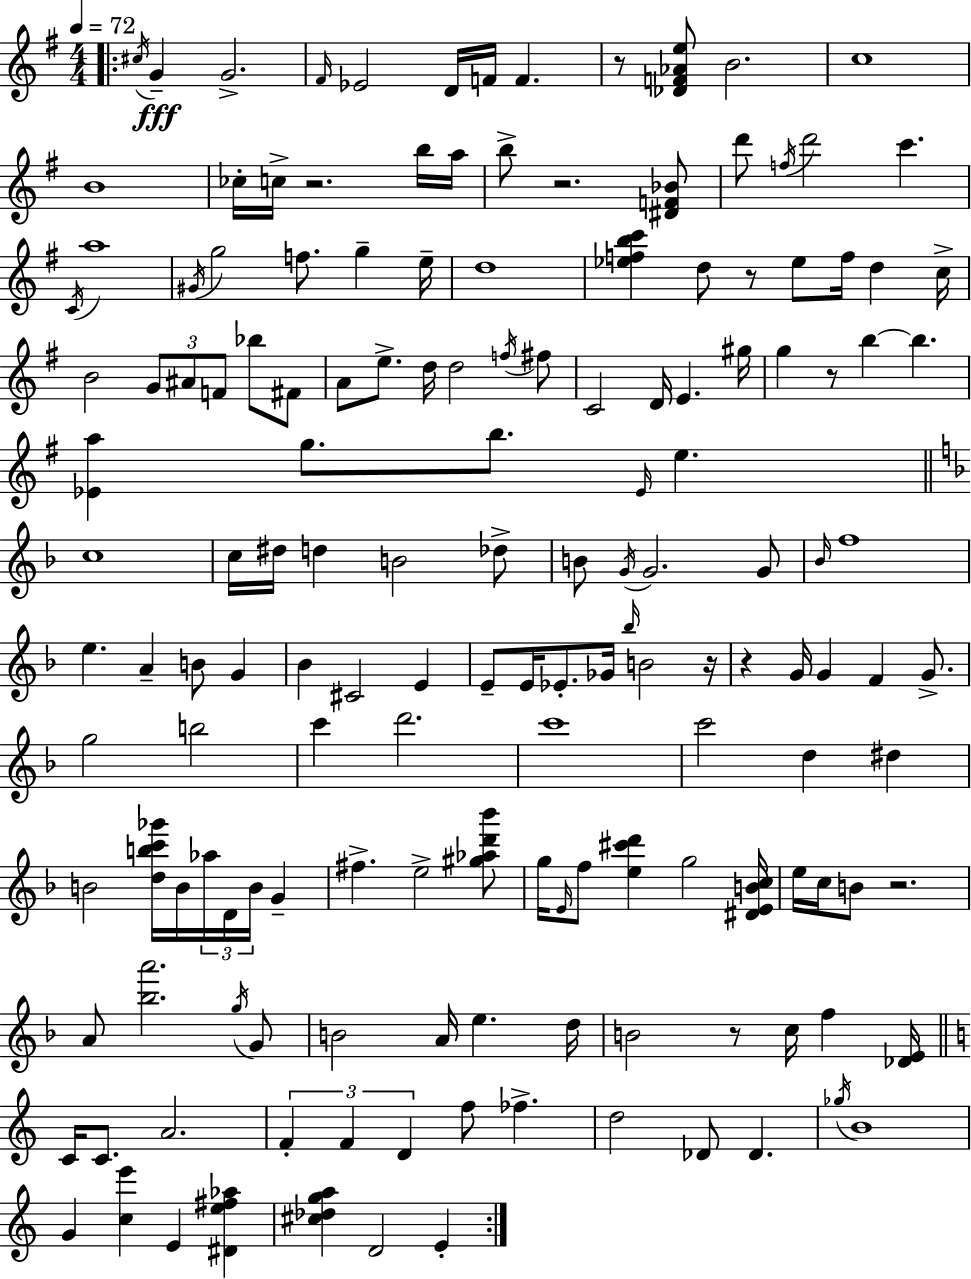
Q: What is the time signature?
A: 4/4